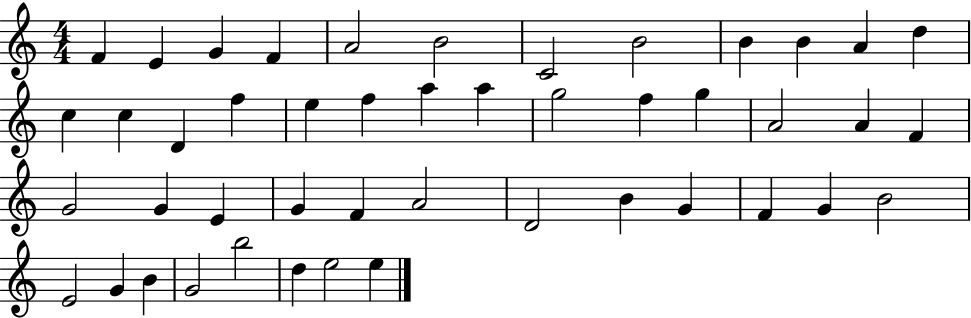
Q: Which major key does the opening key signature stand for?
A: C major